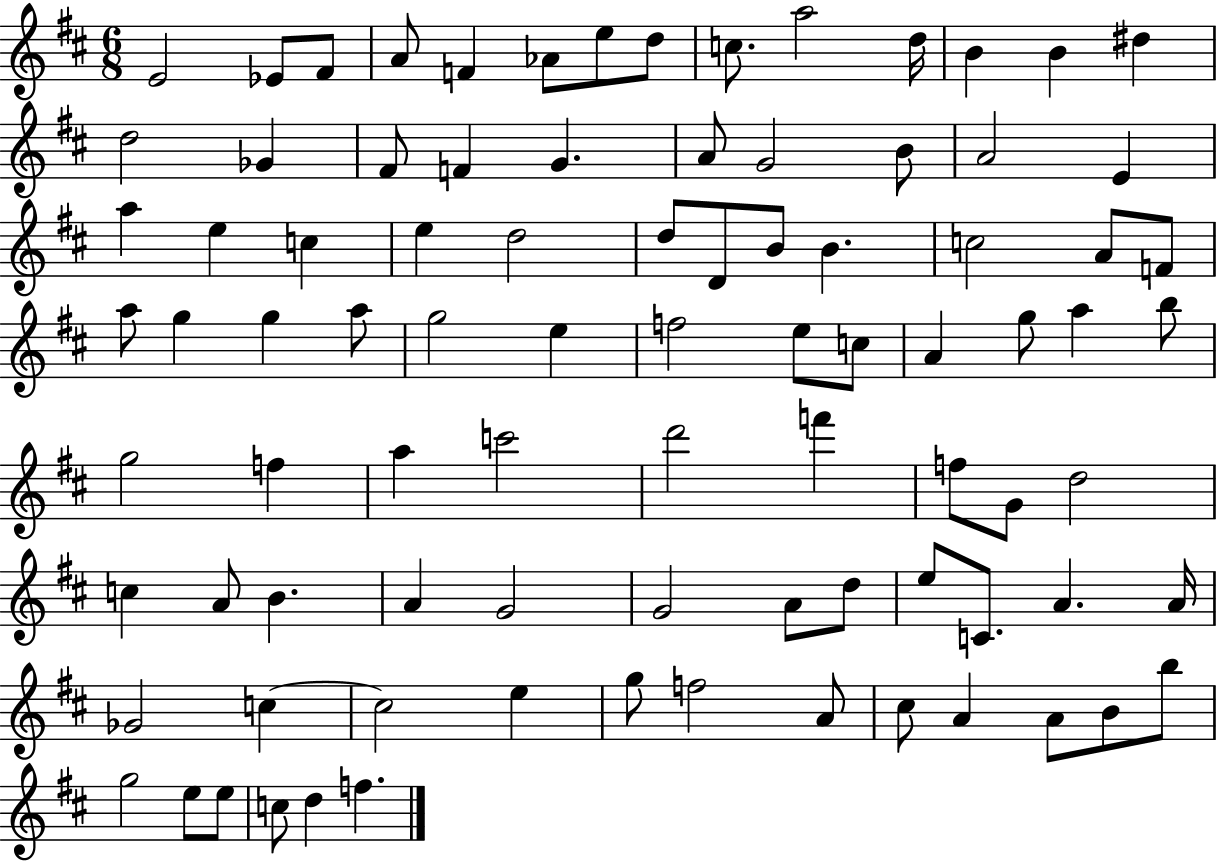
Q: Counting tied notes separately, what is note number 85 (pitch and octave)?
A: E5